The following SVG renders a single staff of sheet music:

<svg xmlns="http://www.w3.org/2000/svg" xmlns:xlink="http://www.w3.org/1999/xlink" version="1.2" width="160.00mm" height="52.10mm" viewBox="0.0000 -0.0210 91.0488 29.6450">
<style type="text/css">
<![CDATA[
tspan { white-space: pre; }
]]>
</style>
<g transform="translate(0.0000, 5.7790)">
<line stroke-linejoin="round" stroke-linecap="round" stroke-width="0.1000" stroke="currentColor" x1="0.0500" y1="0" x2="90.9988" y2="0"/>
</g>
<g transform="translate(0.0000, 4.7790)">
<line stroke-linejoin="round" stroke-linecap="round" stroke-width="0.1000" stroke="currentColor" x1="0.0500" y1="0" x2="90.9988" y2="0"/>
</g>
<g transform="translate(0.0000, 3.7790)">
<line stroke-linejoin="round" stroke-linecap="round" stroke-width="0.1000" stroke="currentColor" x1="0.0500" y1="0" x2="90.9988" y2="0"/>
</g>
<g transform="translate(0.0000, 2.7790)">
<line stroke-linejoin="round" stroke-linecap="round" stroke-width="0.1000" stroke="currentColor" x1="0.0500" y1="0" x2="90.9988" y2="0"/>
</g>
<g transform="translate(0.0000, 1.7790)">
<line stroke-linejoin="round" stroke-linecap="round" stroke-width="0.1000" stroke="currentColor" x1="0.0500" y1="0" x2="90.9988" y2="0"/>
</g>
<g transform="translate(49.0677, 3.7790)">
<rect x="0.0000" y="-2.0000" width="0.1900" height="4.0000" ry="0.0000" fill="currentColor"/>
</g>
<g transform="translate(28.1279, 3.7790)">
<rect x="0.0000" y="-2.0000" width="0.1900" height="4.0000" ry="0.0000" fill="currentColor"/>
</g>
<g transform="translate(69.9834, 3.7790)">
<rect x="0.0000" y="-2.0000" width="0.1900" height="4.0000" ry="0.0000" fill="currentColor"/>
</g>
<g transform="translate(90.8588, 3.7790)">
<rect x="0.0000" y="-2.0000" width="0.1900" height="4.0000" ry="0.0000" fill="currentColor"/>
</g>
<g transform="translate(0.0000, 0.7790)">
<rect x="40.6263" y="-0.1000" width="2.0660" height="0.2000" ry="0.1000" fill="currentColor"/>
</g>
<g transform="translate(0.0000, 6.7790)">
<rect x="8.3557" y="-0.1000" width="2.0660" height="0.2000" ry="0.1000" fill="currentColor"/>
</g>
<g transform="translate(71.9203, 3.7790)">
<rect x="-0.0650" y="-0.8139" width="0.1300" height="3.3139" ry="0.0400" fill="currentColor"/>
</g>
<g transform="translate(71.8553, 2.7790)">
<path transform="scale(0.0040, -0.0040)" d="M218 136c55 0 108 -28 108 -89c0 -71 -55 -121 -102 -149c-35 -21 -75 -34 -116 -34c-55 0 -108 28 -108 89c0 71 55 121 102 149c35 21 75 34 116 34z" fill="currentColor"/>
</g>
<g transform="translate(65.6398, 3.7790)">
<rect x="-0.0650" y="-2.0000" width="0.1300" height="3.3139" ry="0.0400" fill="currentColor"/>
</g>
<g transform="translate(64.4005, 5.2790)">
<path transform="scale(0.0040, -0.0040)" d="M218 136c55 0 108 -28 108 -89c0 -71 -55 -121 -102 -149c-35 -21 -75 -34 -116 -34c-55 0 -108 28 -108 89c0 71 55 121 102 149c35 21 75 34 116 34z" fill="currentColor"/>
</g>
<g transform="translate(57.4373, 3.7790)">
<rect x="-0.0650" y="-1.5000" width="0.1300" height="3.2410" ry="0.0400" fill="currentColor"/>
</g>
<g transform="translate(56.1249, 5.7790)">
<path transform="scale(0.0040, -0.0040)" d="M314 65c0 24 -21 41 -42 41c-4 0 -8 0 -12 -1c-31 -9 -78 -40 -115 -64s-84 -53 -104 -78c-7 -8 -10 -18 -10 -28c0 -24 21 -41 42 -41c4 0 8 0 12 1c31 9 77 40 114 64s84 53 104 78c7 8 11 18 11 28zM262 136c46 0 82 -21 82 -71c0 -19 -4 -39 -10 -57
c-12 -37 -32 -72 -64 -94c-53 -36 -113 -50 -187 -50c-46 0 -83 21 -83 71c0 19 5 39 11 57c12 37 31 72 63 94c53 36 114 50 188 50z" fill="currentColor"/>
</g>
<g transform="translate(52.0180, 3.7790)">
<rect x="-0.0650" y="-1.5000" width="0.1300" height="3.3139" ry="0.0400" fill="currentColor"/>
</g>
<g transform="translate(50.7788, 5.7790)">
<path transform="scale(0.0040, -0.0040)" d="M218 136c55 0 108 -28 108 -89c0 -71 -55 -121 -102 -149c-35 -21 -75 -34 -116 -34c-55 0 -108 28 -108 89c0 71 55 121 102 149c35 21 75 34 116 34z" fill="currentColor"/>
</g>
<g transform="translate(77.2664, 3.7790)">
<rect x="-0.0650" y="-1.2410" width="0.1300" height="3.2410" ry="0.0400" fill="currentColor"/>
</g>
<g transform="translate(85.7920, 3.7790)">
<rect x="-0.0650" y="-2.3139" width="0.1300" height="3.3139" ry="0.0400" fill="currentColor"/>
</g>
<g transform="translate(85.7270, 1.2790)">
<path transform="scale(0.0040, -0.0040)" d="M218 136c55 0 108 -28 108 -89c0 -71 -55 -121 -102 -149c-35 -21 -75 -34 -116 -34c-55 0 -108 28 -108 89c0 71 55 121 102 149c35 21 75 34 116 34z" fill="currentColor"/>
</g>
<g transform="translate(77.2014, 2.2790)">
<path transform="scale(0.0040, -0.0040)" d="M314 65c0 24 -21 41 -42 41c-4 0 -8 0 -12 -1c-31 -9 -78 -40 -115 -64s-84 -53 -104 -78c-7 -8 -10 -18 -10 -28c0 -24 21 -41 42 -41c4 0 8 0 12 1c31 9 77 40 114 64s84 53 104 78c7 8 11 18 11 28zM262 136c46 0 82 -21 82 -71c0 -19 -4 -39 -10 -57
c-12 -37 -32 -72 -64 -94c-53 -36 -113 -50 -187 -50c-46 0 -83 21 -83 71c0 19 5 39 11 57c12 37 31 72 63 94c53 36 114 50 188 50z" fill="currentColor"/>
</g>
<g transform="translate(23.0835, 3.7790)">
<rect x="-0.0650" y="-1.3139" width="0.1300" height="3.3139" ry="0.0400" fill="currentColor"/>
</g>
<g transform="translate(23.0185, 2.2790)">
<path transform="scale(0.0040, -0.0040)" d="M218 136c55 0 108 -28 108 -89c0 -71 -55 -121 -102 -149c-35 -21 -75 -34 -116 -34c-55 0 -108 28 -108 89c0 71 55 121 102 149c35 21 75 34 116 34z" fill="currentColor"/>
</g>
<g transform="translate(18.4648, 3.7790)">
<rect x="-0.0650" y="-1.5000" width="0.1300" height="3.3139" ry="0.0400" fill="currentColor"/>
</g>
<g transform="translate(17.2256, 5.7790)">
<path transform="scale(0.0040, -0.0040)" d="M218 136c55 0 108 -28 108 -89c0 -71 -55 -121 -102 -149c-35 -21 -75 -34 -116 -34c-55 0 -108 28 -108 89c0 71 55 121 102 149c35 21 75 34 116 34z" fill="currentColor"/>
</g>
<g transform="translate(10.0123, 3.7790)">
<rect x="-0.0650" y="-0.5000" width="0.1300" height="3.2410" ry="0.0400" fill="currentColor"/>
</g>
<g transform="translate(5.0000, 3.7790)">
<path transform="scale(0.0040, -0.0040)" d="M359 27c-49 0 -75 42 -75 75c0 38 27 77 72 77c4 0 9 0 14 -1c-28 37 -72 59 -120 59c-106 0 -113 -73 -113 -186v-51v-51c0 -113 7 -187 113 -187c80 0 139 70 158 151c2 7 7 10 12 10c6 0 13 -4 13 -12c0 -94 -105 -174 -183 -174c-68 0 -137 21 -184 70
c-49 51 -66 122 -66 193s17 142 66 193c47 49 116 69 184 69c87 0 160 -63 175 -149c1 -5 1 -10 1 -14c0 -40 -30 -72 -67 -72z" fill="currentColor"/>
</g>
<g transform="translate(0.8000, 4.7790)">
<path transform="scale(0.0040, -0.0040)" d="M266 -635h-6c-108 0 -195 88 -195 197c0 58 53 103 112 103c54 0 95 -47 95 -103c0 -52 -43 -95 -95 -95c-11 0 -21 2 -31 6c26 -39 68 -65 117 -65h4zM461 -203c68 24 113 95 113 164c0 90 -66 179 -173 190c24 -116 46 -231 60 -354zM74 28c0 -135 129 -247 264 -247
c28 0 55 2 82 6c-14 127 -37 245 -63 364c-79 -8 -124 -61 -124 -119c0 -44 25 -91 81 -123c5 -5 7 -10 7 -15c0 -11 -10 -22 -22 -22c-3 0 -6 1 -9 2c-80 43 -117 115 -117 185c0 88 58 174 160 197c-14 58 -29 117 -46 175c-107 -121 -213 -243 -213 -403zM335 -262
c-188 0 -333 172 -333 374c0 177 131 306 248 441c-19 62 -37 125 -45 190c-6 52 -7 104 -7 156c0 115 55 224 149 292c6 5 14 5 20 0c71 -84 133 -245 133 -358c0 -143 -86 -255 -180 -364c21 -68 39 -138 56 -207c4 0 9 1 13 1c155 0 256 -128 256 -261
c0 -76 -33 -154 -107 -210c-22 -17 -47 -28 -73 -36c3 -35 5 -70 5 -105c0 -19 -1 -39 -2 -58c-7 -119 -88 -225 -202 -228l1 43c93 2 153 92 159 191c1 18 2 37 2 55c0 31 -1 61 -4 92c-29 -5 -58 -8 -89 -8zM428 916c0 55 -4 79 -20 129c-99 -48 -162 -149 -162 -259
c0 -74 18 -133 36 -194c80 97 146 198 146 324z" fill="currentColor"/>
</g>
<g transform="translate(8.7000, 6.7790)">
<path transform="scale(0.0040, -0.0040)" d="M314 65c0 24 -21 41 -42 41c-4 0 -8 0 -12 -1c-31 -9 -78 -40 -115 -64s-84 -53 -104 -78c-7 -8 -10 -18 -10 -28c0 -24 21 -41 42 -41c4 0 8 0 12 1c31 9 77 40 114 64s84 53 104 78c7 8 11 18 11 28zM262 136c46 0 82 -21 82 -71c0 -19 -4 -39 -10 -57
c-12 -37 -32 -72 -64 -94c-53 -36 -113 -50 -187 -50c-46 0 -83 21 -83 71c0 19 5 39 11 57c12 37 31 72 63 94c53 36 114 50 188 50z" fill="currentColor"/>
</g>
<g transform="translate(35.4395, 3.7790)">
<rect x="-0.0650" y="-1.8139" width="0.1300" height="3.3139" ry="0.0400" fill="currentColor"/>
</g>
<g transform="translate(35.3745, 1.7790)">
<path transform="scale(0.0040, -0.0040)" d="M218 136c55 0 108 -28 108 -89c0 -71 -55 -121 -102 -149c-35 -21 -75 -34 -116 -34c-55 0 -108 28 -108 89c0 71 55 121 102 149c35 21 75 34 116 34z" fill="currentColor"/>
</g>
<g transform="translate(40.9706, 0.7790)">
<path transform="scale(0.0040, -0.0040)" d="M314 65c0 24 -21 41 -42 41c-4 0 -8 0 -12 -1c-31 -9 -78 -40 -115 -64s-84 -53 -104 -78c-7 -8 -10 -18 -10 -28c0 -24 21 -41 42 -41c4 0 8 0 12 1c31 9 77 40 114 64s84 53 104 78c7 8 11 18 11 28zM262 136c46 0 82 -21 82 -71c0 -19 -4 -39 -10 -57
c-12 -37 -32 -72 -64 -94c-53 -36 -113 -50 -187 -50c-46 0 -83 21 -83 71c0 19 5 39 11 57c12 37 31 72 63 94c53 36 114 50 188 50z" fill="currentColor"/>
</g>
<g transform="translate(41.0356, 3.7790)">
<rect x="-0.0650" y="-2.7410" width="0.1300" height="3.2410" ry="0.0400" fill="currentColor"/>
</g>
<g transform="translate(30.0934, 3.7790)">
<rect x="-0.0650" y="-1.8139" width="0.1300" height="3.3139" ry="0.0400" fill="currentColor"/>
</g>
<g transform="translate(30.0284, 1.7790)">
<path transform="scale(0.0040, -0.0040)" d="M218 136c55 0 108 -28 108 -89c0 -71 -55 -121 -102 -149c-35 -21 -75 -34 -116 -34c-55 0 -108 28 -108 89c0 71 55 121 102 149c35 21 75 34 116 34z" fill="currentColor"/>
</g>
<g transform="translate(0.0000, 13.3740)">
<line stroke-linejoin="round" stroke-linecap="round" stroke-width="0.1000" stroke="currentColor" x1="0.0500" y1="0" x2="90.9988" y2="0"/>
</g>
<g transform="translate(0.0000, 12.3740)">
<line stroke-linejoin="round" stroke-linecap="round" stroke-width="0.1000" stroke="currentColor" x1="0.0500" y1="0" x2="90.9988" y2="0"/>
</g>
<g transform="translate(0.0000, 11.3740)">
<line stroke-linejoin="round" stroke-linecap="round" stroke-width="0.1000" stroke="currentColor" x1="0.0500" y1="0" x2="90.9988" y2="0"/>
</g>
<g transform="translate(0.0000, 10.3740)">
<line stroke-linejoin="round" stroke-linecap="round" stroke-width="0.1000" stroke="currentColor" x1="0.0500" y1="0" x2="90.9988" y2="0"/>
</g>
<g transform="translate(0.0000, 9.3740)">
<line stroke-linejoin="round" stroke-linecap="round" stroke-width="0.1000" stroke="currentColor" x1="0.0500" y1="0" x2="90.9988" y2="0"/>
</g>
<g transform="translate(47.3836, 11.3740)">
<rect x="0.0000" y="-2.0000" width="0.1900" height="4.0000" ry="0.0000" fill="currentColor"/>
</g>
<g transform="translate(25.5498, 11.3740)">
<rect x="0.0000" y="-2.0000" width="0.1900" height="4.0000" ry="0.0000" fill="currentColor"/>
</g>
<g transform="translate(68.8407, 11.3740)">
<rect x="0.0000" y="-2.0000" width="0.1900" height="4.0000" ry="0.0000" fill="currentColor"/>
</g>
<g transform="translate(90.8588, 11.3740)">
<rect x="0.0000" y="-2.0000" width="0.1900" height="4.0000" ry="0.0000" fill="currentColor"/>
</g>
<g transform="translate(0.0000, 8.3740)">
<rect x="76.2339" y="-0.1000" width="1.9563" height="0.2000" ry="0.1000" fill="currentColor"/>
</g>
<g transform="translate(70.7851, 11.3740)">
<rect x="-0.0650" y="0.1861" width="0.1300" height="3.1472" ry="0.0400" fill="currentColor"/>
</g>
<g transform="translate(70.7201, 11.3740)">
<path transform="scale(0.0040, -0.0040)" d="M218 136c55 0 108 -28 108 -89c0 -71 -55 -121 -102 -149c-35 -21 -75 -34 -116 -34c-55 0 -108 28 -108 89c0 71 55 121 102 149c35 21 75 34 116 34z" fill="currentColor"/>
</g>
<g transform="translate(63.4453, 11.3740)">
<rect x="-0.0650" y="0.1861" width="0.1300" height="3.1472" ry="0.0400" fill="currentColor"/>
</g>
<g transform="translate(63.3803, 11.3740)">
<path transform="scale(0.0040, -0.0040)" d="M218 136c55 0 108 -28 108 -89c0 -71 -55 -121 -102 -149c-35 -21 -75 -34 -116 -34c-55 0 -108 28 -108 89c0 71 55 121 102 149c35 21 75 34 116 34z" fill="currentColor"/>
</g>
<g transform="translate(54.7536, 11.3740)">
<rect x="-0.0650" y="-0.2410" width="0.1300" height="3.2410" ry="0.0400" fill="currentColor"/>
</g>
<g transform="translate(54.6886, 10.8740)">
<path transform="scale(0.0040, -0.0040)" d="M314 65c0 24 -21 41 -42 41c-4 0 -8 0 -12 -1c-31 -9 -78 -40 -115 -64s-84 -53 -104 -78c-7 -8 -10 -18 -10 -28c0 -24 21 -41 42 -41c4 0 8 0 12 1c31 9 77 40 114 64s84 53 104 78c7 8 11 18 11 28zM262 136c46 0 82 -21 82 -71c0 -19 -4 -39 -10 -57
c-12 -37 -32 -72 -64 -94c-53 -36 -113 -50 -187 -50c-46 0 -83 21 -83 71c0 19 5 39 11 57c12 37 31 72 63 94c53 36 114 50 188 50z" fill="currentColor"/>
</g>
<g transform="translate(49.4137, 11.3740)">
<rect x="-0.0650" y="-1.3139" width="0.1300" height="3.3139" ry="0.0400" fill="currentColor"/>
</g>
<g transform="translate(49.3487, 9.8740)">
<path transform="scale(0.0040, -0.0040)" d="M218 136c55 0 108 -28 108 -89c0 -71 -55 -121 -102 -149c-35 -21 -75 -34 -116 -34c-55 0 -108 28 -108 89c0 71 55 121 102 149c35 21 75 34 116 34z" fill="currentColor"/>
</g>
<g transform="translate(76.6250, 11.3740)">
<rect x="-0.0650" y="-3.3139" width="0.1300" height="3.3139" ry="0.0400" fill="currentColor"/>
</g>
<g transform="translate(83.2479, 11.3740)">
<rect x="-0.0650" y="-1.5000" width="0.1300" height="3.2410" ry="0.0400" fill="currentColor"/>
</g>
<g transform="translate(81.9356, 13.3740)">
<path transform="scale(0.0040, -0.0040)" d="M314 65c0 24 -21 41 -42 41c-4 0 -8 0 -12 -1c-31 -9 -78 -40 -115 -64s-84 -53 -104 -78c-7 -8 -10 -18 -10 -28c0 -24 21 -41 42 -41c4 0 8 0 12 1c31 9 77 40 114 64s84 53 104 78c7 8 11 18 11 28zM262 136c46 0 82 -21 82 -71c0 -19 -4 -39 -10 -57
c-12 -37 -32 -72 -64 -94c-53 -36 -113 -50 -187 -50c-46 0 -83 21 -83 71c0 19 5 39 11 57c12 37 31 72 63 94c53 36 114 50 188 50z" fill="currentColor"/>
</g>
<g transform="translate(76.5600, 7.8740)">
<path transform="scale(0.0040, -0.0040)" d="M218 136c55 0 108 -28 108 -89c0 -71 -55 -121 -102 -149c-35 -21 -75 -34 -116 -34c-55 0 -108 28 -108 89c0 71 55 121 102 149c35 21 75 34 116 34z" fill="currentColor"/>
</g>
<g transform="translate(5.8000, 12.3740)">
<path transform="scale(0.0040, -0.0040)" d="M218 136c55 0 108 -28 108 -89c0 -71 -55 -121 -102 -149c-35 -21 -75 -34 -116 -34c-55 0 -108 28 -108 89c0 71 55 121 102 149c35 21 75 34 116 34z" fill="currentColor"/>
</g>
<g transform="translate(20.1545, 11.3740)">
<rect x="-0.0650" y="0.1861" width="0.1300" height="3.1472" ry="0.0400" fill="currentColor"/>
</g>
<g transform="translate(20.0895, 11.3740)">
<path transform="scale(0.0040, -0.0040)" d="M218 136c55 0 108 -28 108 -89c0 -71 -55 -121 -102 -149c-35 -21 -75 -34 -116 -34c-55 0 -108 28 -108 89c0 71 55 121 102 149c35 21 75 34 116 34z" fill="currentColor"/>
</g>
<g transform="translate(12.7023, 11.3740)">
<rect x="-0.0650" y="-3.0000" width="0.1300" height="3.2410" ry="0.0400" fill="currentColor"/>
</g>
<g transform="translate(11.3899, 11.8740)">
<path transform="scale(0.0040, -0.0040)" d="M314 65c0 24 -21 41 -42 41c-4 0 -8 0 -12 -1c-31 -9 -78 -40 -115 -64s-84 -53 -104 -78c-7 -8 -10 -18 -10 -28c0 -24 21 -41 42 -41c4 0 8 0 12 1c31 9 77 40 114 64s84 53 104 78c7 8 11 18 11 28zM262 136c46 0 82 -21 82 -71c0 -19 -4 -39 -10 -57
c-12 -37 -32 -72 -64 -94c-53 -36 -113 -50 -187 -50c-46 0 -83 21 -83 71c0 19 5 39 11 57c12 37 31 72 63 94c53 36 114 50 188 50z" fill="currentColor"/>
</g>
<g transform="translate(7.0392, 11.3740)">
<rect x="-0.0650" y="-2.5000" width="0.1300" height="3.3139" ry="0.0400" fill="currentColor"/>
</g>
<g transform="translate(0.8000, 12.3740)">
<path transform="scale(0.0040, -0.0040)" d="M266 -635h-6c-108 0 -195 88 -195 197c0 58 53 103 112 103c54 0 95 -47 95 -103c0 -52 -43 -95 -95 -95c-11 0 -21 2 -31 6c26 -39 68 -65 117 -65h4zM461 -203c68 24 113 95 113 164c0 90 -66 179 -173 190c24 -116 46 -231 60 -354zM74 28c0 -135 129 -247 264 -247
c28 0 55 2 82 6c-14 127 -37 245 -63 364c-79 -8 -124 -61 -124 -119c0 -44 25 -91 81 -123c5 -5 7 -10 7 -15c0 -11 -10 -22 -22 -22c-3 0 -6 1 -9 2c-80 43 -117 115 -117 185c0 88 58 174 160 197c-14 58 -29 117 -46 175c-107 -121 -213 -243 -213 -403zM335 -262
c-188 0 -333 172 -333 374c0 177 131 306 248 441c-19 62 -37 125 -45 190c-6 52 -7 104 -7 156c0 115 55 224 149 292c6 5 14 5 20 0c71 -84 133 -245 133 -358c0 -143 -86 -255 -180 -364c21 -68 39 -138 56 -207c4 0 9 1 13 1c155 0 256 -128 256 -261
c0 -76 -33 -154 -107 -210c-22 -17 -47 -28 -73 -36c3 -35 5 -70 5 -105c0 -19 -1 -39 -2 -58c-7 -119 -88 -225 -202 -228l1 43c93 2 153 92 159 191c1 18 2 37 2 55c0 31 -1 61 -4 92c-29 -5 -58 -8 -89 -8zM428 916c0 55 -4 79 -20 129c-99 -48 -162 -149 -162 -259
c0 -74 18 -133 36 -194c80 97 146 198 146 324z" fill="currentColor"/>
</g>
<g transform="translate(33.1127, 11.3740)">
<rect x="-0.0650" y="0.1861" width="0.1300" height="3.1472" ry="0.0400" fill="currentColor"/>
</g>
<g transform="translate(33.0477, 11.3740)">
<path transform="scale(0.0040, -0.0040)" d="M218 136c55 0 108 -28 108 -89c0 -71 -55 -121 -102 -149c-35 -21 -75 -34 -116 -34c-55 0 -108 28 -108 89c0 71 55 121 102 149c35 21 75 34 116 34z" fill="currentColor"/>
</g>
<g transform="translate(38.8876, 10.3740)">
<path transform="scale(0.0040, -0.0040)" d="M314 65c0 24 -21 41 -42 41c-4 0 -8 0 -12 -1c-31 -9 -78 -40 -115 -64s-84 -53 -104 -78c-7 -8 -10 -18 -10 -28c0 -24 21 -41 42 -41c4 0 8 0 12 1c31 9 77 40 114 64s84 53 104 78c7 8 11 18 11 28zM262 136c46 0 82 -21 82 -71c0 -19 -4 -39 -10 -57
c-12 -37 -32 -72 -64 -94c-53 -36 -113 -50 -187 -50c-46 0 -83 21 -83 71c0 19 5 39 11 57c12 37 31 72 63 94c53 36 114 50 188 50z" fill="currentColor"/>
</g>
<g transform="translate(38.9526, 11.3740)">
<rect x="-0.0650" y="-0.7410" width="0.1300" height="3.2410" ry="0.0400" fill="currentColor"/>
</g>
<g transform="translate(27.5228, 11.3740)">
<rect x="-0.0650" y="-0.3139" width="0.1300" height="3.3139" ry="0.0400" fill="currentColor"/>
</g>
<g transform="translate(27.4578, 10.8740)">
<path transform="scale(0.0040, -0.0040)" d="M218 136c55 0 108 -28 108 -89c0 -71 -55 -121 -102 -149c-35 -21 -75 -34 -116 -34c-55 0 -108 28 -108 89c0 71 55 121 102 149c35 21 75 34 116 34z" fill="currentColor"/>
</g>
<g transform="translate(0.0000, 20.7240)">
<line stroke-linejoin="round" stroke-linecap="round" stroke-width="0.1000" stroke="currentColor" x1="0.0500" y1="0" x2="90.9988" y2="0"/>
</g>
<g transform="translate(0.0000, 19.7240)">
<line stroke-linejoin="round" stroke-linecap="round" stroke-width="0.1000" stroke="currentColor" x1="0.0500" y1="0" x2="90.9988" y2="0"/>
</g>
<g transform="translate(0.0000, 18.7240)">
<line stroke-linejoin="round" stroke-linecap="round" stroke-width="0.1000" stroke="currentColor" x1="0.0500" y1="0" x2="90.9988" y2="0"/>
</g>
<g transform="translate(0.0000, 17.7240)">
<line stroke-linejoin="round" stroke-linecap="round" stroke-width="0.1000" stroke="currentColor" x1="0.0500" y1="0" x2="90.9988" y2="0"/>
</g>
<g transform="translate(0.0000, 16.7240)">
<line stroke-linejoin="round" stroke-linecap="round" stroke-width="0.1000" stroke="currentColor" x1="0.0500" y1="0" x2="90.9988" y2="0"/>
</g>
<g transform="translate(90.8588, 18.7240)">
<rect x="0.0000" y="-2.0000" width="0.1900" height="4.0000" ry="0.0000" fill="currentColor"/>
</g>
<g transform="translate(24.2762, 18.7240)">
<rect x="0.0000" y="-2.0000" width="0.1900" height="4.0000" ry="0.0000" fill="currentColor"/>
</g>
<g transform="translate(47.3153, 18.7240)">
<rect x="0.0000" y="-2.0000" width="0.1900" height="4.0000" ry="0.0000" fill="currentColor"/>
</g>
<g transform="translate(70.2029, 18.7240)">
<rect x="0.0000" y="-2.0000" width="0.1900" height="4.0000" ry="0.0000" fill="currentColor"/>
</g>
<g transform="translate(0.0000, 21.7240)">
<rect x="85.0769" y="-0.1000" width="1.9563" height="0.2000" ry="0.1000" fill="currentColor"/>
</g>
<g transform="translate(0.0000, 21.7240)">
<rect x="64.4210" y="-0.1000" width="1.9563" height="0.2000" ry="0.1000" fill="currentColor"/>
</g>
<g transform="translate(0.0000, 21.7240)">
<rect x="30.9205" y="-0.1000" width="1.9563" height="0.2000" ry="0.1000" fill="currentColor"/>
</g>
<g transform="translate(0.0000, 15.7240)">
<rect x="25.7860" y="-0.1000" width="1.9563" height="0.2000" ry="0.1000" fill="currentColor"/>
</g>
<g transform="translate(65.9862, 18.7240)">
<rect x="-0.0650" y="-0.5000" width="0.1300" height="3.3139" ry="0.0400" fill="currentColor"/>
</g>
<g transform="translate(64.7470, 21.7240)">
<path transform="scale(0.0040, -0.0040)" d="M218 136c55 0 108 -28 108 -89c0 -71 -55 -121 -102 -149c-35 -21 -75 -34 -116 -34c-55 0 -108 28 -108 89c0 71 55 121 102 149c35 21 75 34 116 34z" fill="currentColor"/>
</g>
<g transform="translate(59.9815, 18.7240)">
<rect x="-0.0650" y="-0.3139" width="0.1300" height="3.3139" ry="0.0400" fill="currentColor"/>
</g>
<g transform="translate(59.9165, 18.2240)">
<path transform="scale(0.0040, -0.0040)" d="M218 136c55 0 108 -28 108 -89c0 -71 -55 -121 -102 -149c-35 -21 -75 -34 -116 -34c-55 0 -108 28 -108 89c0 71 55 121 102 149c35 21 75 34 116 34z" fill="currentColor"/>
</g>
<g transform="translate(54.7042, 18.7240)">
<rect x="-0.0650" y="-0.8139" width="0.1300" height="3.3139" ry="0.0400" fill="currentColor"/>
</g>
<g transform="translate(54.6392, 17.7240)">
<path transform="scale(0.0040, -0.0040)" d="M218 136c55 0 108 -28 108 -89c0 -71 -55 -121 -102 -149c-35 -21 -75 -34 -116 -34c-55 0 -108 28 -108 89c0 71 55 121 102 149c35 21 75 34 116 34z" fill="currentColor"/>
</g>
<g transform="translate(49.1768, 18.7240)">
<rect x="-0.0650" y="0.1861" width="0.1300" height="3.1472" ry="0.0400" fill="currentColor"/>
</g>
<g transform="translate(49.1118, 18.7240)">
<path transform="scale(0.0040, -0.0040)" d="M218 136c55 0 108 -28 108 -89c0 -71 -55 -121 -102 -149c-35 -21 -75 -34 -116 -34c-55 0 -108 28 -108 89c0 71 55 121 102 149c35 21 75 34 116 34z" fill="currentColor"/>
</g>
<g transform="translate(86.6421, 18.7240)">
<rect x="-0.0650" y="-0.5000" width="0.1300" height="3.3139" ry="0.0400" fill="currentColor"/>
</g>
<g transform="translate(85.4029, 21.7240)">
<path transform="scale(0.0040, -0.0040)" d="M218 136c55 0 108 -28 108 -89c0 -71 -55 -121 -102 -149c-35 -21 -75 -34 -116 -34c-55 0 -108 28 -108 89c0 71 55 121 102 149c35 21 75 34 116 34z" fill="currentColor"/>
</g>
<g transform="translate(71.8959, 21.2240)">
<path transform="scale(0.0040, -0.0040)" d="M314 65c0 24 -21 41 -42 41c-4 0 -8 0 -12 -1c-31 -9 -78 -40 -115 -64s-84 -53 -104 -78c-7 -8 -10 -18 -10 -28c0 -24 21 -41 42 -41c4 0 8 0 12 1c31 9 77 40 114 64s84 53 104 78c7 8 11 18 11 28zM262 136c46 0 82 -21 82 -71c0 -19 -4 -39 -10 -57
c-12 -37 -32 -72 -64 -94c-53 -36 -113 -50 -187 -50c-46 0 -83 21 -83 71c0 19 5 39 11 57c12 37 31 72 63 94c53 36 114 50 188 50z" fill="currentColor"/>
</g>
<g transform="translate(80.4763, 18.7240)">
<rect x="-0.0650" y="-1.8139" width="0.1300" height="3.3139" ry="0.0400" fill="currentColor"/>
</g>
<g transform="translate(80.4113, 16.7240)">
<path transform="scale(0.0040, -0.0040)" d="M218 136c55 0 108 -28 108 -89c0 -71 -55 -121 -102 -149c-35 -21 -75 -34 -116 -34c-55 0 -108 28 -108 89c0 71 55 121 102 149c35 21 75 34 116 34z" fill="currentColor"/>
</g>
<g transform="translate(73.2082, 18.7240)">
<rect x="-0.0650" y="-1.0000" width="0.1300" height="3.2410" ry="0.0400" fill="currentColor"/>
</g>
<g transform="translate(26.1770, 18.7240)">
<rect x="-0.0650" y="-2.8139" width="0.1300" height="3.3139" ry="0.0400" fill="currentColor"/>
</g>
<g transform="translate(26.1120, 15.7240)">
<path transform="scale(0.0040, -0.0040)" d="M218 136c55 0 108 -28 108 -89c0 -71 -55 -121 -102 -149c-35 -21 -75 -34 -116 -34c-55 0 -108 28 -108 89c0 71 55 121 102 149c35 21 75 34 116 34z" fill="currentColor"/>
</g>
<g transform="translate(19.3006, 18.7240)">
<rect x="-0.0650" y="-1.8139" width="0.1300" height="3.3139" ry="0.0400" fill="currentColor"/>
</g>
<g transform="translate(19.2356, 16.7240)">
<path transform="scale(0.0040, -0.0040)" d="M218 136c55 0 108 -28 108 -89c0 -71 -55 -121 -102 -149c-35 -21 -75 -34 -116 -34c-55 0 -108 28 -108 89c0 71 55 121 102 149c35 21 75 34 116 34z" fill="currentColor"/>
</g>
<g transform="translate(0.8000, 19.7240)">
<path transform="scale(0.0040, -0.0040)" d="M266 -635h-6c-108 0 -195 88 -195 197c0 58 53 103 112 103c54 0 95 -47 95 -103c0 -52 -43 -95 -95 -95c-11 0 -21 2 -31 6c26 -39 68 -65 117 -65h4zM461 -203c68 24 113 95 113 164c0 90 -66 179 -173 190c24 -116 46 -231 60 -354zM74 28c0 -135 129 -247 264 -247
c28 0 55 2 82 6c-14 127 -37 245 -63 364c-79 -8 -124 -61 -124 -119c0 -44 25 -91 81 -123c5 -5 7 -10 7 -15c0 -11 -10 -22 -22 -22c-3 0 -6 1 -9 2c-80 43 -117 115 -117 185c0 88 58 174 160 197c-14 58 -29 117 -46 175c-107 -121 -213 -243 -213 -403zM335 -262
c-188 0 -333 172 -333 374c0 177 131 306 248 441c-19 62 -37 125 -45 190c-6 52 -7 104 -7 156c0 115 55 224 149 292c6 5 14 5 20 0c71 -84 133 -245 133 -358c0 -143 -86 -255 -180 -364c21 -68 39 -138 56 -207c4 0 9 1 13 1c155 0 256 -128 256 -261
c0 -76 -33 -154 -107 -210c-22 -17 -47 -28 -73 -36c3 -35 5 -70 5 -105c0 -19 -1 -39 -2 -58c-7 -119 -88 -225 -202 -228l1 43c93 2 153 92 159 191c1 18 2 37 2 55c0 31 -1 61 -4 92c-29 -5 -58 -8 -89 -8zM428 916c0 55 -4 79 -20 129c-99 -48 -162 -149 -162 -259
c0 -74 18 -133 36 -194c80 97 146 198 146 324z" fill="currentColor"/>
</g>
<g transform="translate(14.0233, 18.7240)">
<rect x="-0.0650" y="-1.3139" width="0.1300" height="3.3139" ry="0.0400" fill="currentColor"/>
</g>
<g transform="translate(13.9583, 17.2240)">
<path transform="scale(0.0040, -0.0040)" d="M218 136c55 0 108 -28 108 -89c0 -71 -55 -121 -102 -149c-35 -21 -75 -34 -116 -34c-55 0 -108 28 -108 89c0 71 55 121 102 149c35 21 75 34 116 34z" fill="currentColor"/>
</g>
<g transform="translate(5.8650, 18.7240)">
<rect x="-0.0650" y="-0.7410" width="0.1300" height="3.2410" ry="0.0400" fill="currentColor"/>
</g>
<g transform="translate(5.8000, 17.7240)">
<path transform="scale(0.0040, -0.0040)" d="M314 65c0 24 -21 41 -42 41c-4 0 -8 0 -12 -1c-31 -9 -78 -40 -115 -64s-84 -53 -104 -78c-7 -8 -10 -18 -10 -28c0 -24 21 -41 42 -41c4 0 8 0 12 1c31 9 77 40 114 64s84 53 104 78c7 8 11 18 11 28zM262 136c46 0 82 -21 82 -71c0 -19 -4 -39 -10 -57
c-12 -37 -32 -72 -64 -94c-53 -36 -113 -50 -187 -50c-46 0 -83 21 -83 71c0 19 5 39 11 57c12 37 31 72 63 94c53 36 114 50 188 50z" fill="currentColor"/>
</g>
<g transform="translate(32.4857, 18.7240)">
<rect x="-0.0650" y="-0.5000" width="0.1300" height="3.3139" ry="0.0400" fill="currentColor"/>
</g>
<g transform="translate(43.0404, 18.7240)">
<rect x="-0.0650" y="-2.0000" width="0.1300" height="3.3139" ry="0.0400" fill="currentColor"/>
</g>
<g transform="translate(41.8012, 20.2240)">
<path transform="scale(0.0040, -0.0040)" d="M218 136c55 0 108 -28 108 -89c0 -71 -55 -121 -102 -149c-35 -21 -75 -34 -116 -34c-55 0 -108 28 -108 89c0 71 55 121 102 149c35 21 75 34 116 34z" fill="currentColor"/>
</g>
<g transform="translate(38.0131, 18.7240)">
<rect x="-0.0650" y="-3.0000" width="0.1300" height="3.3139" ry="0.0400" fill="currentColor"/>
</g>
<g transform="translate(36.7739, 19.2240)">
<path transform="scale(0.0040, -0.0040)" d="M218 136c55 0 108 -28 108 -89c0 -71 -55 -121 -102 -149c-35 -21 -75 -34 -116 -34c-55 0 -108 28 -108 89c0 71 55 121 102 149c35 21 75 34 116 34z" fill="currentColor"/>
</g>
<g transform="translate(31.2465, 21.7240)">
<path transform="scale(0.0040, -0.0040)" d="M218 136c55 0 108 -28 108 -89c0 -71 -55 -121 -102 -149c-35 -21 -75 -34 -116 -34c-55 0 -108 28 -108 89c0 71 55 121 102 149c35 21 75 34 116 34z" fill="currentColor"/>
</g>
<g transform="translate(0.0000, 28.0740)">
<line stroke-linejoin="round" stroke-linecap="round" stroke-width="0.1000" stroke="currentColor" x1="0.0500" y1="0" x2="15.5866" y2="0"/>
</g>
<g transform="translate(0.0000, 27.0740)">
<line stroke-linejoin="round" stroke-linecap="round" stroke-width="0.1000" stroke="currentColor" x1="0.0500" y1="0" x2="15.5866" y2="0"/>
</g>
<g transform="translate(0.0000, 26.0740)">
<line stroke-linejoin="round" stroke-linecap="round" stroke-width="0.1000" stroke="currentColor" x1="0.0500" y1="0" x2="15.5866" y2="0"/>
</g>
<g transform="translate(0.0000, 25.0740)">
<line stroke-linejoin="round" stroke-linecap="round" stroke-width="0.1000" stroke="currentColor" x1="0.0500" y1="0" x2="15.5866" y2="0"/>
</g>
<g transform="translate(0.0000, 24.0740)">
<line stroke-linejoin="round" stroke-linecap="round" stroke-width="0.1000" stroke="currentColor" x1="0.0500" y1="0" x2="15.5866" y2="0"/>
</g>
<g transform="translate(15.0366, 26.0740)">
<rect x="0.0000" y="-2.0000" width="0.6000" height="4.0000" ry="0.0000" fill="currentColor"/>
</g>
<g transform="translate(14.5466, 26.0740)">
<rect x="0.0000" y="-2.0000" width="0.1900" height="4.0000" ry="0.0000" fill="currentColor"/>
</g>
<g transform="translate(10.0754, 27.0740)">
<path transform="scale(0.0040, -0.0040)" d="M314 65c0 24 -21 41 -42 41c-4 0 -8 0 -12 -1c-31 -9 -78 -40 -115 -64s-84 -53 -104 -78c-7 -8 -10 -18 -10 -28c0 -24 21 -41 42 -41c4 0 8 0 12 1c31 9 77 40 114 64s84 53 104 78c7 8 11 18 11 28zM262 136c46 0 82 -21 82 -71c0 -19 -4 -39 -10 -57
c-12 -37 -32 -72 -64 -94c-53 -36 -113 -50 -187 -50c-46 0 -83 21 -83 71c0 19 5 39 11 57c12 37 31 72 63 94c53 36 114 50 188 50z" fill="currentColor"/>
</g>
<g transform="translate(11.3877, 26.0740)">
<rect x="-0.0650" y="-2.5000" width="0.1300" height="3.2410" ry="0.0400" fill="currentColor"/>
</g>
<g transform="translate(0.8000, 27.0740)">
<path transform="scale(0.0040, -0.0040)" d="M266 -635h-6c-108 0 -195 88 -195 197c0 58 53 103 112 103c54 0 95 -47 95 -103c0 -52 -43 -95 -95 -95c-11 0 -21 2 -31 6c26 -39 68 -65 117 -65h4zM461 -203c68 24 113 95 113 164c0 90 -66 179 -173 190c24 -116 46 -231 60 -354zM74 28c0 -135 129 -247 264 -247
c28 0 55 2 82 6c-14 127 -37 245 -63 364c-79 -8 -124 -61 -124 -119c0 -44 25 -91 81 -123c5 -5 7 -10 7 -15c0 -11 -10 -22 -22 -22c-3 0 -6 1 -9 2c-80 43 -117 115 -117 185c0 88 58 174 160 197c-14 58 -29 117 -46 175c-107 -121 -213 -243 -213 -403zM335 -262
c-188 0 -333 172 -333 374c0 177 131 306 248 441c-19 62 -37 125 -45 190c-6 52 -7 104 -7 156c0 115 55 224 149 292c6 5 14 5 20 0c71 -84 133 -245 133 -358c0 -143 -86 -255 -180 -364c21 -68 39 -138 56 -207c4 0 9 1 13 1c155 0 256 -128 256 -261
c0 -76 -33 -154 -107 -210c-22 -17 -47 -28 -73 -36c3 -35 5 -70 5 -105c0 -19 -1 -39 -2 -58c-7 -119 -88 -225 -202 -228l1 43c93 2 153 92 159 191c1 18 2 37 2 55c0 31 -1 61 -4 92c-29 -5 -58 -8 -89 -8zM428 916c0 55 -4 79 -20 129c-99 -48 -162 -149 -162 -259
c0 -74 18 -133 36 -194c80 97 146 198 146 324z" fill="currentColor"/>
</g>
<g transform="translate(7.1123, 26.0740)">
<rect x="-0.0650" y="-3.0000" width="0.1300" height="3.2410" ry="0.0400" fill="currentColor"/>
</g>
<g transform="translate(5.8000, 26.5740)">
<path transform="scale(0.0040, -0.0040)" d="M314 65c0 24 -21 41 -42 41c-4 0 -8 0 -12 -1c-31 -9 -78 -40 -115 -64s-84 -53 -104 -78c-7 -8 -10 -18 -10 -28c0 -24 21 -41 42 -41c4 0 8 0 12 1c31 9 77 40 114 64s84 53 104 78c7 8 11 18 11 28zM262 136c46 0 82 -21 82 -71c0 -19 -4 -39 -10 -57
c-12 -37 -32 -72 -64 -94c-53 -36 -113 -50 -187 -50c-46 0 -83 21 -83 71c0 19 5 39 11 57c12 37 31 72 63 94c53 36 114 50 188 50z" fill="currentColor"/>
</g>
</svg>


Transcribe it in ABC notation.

X:1
T:
M:C
L:1/8
K:C
C4 E2 e2 | f2 f2 a4 | E2 E4 F2 | d2 e4 g2 |
G2 A4 B2 | c2 B2 d4 | e2 c4 B2 | B2 b2 E4 |
d4 e2 f2 | a2 C2 A2 F2 | B2 d2 c2 C2 | D4 f2 C2 |
A4 G4 |]